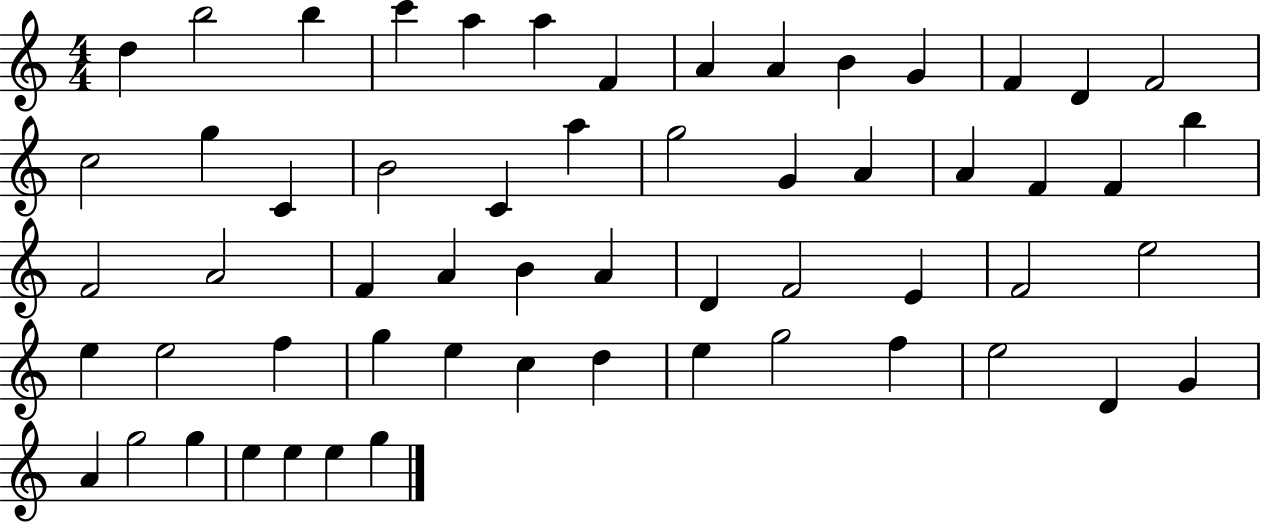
D5/q B5/h B5/q C6/q A5/q A5/q F4/q A4/q A4/q B4/q G4/q F4/q D4/q F4/h C5/h G5/q C4/q B4/h C4/q A5/q G5/h G4/q A4/q A4/q F4/q F4/q B5/q F4/h A4/h F4/q A4/q B4/q A4/q D4/q F4/h E4/q F4/h E5/h E5/q E5/h F5/q G5/q E5/q C5/q D5/q E5/q G5/h F5/q E5/h D4/q G4/q A4/q G5/h G5/q E5/q E5/q E5/q G5/q